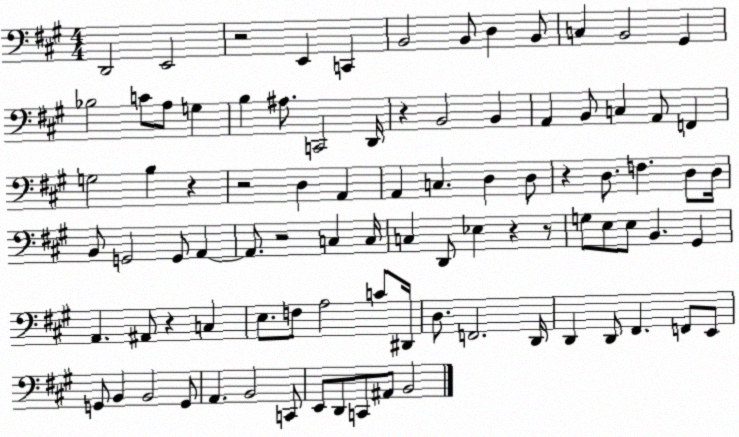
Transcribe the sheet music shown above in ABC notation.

X:1
T:
M:4/4
L:1/8
K:A clef=bass
D,,4 E,,4 | z4 E,,2 =C,,2 | B,,4 B,, D,2 B,, | =C,2 B,,4 G,,2 |
_B,4 =C A, =G,2 | B,2 ^A,3/2 =C,,4 D,,/2 | z2 B,,4 B,,2 | A,,2 B,, =C,2 A,, =F,,2 |
=G,4 B,2 z2 | z4 D,2 A,,2 | A,,2 =C,3 D,2 D, | z2 D,3/2 =F,3 D, D,/2 |
B,, =G,,4 =G,, A,,2- | A,,3/2 z4 =C,2 =C,/2 | =C,2 D,, _E,2 z2 z | =G, E, E, B,,3 ^G,,2 |
A,,3 ^A,, z2 =C,2 | E,3/2 =F, A,4 =C ^D,,/2 | D,3/2 =F,,6 D,,/2 | D,,2 D,, F,,3 =F,, E,, |
=G,, B,,2 B,,4 =G,, | A,,3 B,,4 =C,, | E,, D,, =C,, ^A,, B,,4 |]